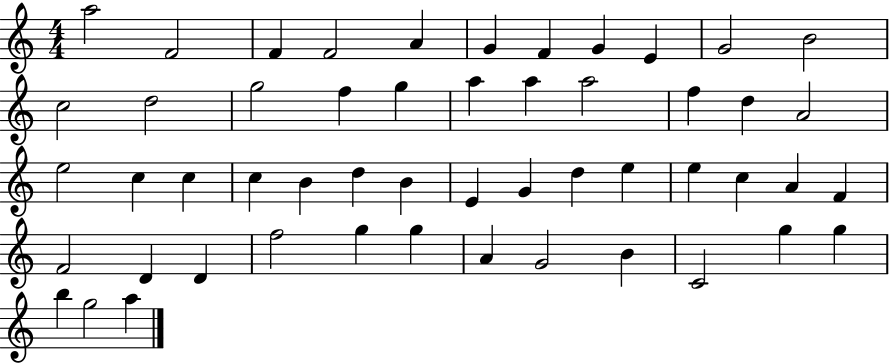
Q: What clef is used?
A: treble